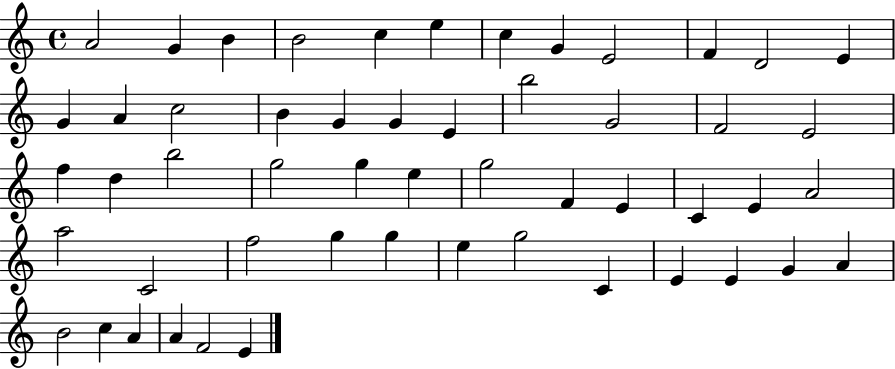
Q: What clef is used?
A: treble